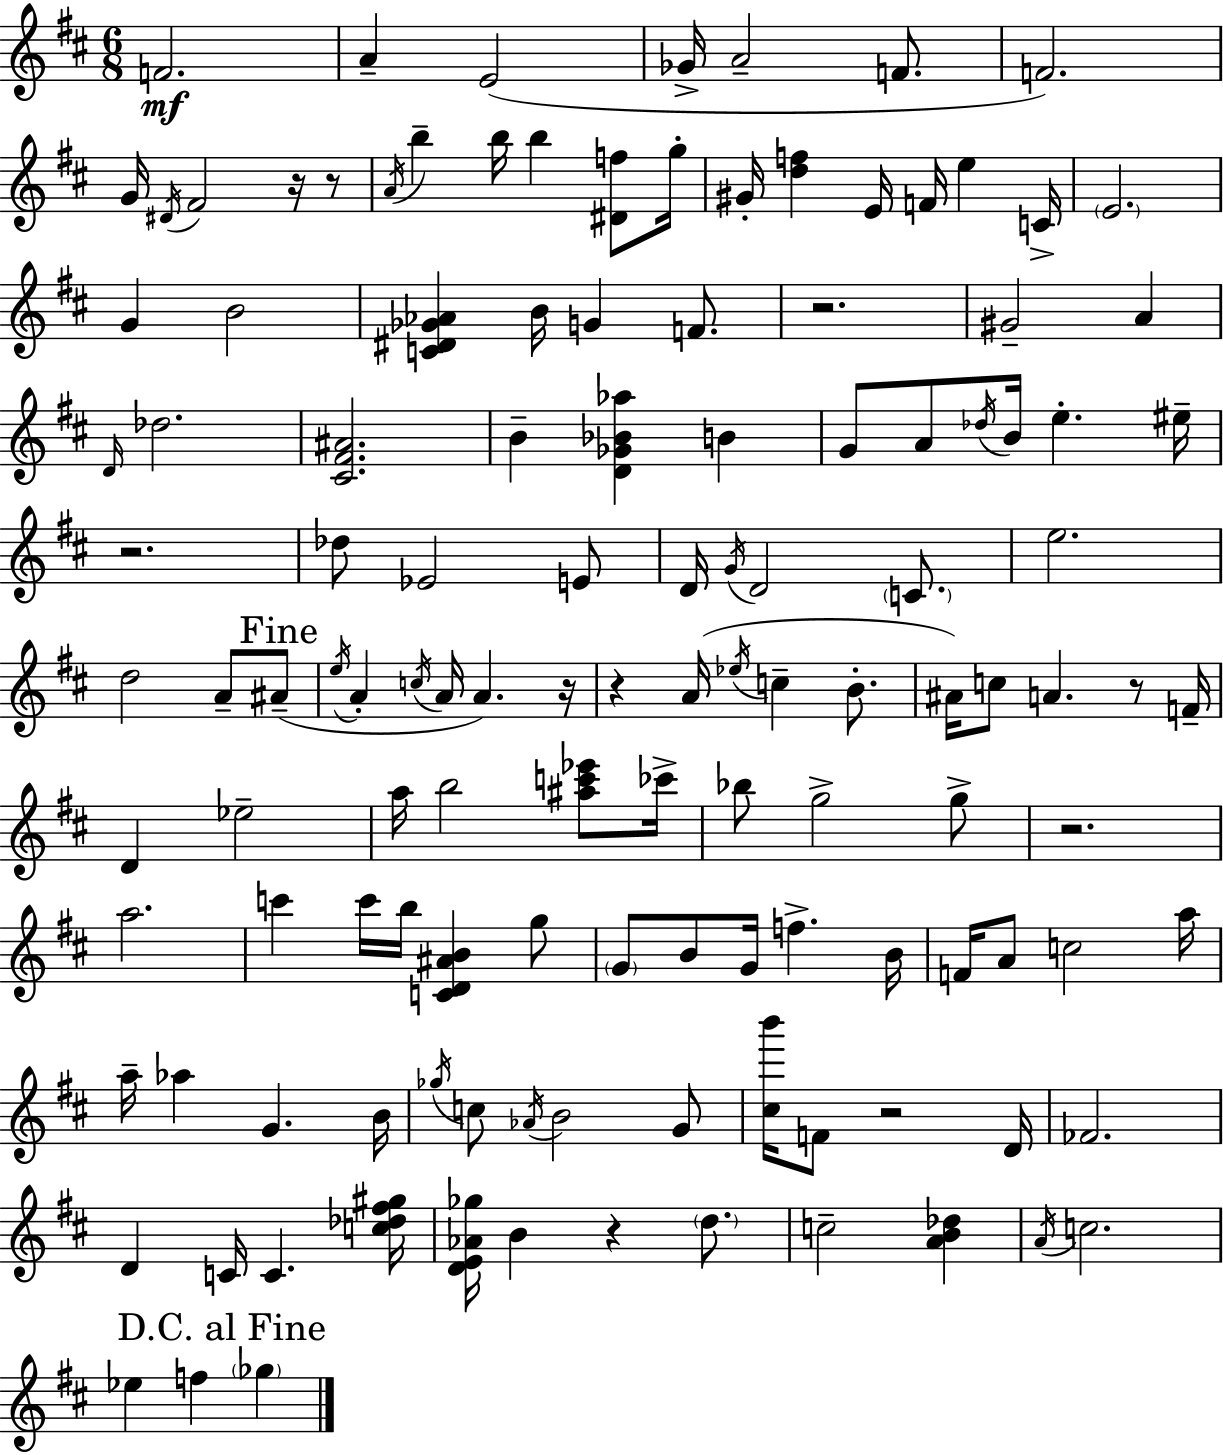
X:1
T:
M:6/8
L:1/8
K:D
!mf!=F6 | !tenuto!A2 (E4 | !accent!_G/2 !tenuto!A4 =F3/2 | =F6) |
G/2 {/^D/2} F4 z/2 z | {/A/2} !tenuto!b2 b/2 b2 [^D=f] .g/2 | .^G/2 [d=f]2 E/2 =F/2 e2 !accent!=C/2 | E6 |
G2 B4 | [=C^D_G_A]2 B/2 =G2 =F3/2 | z6 | !tenuto!^G4 A2 |
{D/2} _d6 | [CF^A]6 | !tenuto!B2 [D_G_B_a]2 =B2 | G A {/_d/2} B/2 .e3 !tenuto!^e/2 |
z6 | _d _E4 =E | D/2 {/G/2} D4 =C3/2 | e6 |
d4 !tenuto!A (!tenuto!^A "^Fine"| {/e/2} .A2 {/=c/2} A/2 A3) z/2 | z2 (A/2 {/_e/2} !tenuto!=c2 .B3/2 | ^A/2) =c =A3 z !tenuto!=F/2 |
D2 !tenuto!_e4 | a/2 b4 [^a=c'_e'] !accent!_c'/2 | _b !accent!g4 !accent!g | z6 |
a6 | =c'2 =c'/2 b/2 [=CD^AB]2 g | G B G/2 !accent!=f3 B/2 | =F/2 A =c4 a/2 |
!tenuto!a/2 _a2 G3 B/2 | {/_g/2} =c {/_A/2} B4 =G | [cb']/2 =F z4 D/2 | _F6 |
D2 =C/2 =C3 [=c_df^g]/2 | [DE_A_g]/2 B2 z2 d3/2 | !tenuto!=c4 [AB_d]2 | {/A/2} =c6 |
_e2 =f2 _g2 "^D.C. al Fine"|]